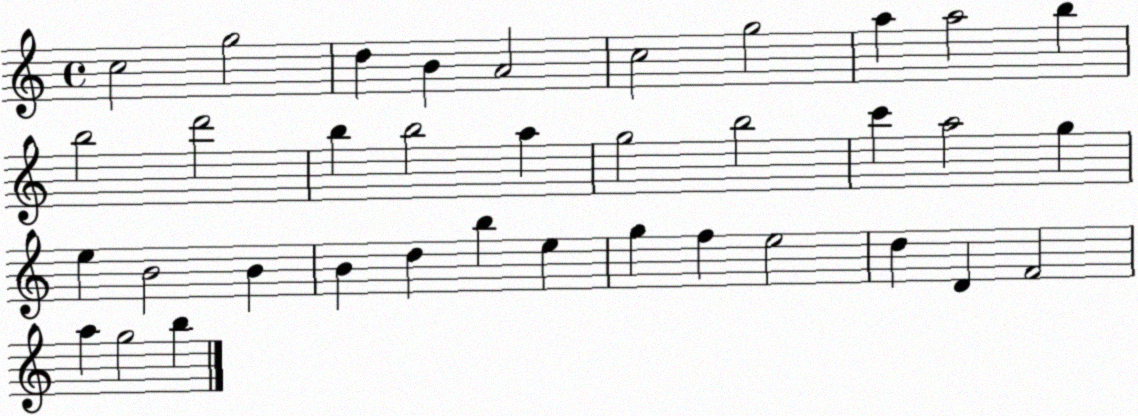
X:1
T:
M:C
L:1/8
K:C
c4 g4 | d2 B2 A4 | c4 g4 | a2 a4 b2 |
b4 d'4 | b2 b4 a2 | g4 b4 | c'2 a4 g2 |
e2 B4 B2 | B2 d2 b2 e2 | g2 f2 e4 | d2 D2 F4 |
a2 g4 b2 |]